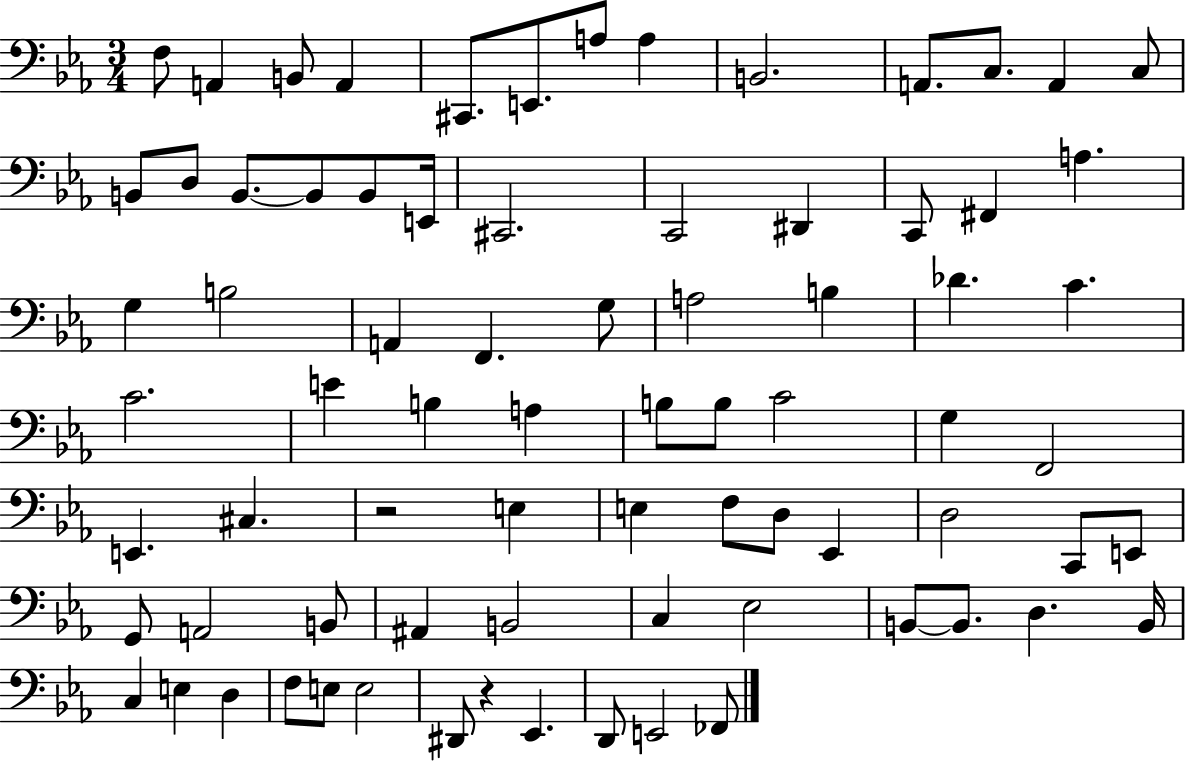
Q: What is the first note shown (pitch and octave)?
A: F3